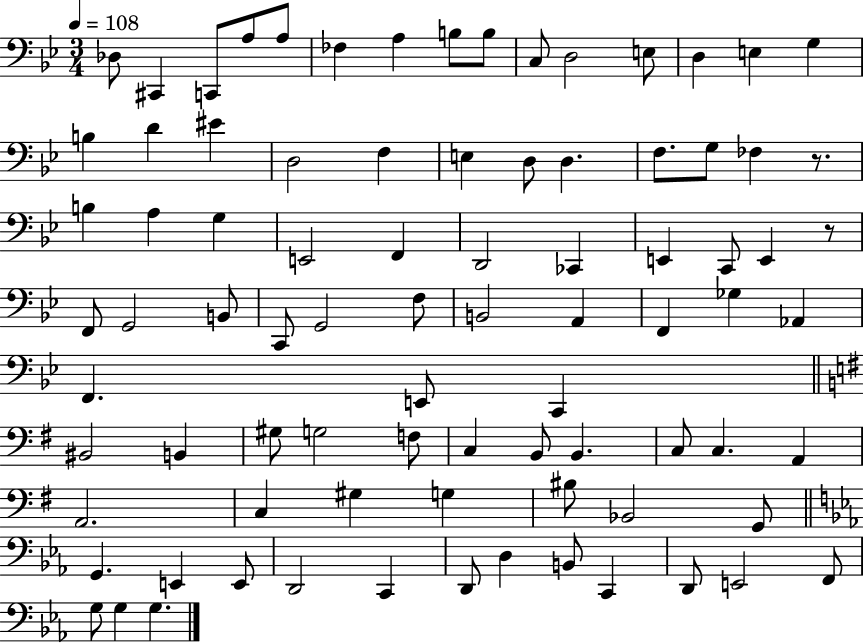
X:1
T:
M:3/4
L:1/8
Q:1/4=108
K:Bb clef=bass
_D, ^C,,2 =C,, A, A, | _F,2 A,2 =B, =B, | C, D,4 =E, | D,2 =E,2 G,2 |
=B,2 D2 ^E2 | D,4 F,2 | =E,2 D, D,3 | F,3/2 G, _F,2 z3/2 |
=B,2 A,2 G,2 | =E,,4 F,,2 | D,,4 _C,,2 | =E,,2 C,, =E,,2 z |
F,, G,,4 =B,, | C,, G,,4 F, | =B,,4 A,,2 | F,,2 _G,2 _A,,2 |
F,,3 =E,, C,,2 ||
K:G clef=bass
^B,,4 =B,,2 | ^G, =G,4 =F, | C,2 B,, B,,3 | C, C,3 A,,2 |
A,,6 | C,2 ^G,2 =G,2 | ^B, _B,,4 G,, ||
K:Cm clef=bass
G,,3 =E,,2 =E,, | D,,4 C,,2 | D,, D,2 =B,, C,,2 | D,, =E,,4 F,, |
G, G,2 G,3 |]